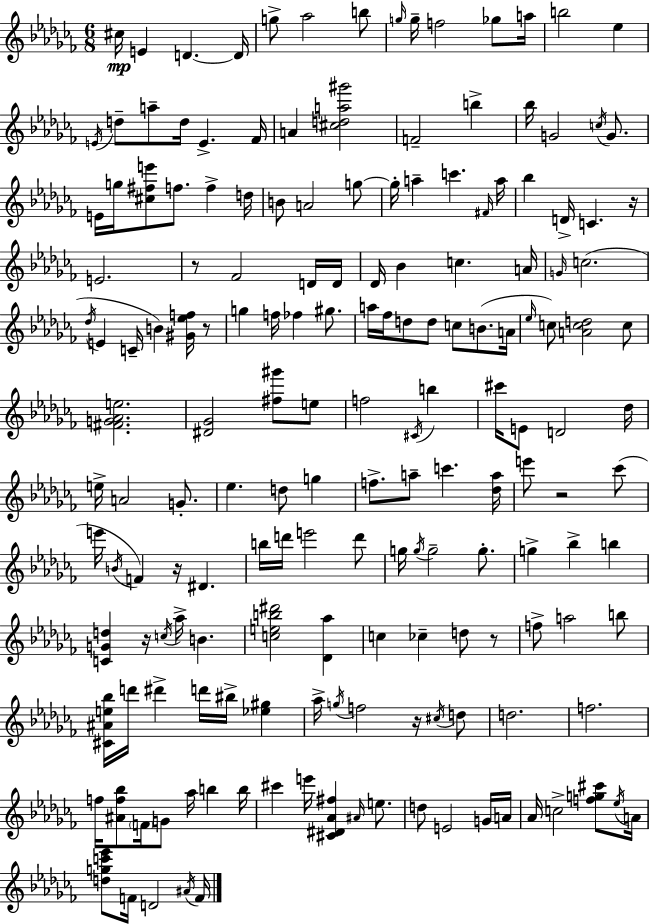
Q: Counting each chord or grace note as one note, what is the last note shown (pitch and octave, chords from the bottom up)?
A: F4